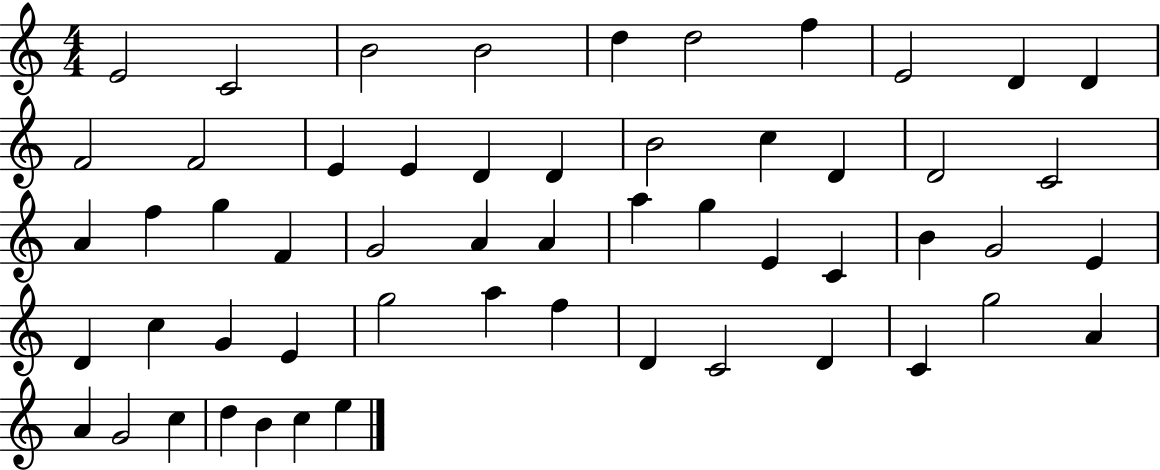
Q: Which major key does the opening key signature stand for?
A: C major